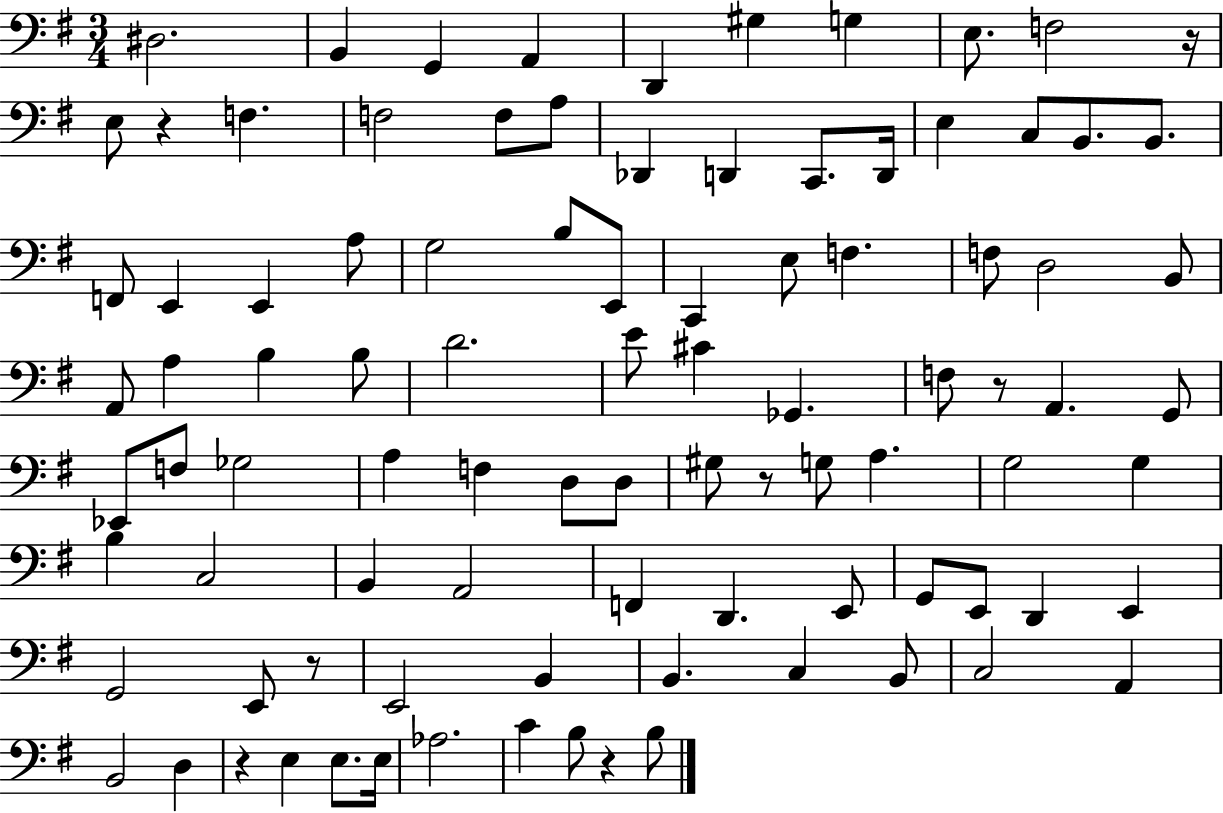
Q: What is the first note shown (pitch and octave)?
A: D#3